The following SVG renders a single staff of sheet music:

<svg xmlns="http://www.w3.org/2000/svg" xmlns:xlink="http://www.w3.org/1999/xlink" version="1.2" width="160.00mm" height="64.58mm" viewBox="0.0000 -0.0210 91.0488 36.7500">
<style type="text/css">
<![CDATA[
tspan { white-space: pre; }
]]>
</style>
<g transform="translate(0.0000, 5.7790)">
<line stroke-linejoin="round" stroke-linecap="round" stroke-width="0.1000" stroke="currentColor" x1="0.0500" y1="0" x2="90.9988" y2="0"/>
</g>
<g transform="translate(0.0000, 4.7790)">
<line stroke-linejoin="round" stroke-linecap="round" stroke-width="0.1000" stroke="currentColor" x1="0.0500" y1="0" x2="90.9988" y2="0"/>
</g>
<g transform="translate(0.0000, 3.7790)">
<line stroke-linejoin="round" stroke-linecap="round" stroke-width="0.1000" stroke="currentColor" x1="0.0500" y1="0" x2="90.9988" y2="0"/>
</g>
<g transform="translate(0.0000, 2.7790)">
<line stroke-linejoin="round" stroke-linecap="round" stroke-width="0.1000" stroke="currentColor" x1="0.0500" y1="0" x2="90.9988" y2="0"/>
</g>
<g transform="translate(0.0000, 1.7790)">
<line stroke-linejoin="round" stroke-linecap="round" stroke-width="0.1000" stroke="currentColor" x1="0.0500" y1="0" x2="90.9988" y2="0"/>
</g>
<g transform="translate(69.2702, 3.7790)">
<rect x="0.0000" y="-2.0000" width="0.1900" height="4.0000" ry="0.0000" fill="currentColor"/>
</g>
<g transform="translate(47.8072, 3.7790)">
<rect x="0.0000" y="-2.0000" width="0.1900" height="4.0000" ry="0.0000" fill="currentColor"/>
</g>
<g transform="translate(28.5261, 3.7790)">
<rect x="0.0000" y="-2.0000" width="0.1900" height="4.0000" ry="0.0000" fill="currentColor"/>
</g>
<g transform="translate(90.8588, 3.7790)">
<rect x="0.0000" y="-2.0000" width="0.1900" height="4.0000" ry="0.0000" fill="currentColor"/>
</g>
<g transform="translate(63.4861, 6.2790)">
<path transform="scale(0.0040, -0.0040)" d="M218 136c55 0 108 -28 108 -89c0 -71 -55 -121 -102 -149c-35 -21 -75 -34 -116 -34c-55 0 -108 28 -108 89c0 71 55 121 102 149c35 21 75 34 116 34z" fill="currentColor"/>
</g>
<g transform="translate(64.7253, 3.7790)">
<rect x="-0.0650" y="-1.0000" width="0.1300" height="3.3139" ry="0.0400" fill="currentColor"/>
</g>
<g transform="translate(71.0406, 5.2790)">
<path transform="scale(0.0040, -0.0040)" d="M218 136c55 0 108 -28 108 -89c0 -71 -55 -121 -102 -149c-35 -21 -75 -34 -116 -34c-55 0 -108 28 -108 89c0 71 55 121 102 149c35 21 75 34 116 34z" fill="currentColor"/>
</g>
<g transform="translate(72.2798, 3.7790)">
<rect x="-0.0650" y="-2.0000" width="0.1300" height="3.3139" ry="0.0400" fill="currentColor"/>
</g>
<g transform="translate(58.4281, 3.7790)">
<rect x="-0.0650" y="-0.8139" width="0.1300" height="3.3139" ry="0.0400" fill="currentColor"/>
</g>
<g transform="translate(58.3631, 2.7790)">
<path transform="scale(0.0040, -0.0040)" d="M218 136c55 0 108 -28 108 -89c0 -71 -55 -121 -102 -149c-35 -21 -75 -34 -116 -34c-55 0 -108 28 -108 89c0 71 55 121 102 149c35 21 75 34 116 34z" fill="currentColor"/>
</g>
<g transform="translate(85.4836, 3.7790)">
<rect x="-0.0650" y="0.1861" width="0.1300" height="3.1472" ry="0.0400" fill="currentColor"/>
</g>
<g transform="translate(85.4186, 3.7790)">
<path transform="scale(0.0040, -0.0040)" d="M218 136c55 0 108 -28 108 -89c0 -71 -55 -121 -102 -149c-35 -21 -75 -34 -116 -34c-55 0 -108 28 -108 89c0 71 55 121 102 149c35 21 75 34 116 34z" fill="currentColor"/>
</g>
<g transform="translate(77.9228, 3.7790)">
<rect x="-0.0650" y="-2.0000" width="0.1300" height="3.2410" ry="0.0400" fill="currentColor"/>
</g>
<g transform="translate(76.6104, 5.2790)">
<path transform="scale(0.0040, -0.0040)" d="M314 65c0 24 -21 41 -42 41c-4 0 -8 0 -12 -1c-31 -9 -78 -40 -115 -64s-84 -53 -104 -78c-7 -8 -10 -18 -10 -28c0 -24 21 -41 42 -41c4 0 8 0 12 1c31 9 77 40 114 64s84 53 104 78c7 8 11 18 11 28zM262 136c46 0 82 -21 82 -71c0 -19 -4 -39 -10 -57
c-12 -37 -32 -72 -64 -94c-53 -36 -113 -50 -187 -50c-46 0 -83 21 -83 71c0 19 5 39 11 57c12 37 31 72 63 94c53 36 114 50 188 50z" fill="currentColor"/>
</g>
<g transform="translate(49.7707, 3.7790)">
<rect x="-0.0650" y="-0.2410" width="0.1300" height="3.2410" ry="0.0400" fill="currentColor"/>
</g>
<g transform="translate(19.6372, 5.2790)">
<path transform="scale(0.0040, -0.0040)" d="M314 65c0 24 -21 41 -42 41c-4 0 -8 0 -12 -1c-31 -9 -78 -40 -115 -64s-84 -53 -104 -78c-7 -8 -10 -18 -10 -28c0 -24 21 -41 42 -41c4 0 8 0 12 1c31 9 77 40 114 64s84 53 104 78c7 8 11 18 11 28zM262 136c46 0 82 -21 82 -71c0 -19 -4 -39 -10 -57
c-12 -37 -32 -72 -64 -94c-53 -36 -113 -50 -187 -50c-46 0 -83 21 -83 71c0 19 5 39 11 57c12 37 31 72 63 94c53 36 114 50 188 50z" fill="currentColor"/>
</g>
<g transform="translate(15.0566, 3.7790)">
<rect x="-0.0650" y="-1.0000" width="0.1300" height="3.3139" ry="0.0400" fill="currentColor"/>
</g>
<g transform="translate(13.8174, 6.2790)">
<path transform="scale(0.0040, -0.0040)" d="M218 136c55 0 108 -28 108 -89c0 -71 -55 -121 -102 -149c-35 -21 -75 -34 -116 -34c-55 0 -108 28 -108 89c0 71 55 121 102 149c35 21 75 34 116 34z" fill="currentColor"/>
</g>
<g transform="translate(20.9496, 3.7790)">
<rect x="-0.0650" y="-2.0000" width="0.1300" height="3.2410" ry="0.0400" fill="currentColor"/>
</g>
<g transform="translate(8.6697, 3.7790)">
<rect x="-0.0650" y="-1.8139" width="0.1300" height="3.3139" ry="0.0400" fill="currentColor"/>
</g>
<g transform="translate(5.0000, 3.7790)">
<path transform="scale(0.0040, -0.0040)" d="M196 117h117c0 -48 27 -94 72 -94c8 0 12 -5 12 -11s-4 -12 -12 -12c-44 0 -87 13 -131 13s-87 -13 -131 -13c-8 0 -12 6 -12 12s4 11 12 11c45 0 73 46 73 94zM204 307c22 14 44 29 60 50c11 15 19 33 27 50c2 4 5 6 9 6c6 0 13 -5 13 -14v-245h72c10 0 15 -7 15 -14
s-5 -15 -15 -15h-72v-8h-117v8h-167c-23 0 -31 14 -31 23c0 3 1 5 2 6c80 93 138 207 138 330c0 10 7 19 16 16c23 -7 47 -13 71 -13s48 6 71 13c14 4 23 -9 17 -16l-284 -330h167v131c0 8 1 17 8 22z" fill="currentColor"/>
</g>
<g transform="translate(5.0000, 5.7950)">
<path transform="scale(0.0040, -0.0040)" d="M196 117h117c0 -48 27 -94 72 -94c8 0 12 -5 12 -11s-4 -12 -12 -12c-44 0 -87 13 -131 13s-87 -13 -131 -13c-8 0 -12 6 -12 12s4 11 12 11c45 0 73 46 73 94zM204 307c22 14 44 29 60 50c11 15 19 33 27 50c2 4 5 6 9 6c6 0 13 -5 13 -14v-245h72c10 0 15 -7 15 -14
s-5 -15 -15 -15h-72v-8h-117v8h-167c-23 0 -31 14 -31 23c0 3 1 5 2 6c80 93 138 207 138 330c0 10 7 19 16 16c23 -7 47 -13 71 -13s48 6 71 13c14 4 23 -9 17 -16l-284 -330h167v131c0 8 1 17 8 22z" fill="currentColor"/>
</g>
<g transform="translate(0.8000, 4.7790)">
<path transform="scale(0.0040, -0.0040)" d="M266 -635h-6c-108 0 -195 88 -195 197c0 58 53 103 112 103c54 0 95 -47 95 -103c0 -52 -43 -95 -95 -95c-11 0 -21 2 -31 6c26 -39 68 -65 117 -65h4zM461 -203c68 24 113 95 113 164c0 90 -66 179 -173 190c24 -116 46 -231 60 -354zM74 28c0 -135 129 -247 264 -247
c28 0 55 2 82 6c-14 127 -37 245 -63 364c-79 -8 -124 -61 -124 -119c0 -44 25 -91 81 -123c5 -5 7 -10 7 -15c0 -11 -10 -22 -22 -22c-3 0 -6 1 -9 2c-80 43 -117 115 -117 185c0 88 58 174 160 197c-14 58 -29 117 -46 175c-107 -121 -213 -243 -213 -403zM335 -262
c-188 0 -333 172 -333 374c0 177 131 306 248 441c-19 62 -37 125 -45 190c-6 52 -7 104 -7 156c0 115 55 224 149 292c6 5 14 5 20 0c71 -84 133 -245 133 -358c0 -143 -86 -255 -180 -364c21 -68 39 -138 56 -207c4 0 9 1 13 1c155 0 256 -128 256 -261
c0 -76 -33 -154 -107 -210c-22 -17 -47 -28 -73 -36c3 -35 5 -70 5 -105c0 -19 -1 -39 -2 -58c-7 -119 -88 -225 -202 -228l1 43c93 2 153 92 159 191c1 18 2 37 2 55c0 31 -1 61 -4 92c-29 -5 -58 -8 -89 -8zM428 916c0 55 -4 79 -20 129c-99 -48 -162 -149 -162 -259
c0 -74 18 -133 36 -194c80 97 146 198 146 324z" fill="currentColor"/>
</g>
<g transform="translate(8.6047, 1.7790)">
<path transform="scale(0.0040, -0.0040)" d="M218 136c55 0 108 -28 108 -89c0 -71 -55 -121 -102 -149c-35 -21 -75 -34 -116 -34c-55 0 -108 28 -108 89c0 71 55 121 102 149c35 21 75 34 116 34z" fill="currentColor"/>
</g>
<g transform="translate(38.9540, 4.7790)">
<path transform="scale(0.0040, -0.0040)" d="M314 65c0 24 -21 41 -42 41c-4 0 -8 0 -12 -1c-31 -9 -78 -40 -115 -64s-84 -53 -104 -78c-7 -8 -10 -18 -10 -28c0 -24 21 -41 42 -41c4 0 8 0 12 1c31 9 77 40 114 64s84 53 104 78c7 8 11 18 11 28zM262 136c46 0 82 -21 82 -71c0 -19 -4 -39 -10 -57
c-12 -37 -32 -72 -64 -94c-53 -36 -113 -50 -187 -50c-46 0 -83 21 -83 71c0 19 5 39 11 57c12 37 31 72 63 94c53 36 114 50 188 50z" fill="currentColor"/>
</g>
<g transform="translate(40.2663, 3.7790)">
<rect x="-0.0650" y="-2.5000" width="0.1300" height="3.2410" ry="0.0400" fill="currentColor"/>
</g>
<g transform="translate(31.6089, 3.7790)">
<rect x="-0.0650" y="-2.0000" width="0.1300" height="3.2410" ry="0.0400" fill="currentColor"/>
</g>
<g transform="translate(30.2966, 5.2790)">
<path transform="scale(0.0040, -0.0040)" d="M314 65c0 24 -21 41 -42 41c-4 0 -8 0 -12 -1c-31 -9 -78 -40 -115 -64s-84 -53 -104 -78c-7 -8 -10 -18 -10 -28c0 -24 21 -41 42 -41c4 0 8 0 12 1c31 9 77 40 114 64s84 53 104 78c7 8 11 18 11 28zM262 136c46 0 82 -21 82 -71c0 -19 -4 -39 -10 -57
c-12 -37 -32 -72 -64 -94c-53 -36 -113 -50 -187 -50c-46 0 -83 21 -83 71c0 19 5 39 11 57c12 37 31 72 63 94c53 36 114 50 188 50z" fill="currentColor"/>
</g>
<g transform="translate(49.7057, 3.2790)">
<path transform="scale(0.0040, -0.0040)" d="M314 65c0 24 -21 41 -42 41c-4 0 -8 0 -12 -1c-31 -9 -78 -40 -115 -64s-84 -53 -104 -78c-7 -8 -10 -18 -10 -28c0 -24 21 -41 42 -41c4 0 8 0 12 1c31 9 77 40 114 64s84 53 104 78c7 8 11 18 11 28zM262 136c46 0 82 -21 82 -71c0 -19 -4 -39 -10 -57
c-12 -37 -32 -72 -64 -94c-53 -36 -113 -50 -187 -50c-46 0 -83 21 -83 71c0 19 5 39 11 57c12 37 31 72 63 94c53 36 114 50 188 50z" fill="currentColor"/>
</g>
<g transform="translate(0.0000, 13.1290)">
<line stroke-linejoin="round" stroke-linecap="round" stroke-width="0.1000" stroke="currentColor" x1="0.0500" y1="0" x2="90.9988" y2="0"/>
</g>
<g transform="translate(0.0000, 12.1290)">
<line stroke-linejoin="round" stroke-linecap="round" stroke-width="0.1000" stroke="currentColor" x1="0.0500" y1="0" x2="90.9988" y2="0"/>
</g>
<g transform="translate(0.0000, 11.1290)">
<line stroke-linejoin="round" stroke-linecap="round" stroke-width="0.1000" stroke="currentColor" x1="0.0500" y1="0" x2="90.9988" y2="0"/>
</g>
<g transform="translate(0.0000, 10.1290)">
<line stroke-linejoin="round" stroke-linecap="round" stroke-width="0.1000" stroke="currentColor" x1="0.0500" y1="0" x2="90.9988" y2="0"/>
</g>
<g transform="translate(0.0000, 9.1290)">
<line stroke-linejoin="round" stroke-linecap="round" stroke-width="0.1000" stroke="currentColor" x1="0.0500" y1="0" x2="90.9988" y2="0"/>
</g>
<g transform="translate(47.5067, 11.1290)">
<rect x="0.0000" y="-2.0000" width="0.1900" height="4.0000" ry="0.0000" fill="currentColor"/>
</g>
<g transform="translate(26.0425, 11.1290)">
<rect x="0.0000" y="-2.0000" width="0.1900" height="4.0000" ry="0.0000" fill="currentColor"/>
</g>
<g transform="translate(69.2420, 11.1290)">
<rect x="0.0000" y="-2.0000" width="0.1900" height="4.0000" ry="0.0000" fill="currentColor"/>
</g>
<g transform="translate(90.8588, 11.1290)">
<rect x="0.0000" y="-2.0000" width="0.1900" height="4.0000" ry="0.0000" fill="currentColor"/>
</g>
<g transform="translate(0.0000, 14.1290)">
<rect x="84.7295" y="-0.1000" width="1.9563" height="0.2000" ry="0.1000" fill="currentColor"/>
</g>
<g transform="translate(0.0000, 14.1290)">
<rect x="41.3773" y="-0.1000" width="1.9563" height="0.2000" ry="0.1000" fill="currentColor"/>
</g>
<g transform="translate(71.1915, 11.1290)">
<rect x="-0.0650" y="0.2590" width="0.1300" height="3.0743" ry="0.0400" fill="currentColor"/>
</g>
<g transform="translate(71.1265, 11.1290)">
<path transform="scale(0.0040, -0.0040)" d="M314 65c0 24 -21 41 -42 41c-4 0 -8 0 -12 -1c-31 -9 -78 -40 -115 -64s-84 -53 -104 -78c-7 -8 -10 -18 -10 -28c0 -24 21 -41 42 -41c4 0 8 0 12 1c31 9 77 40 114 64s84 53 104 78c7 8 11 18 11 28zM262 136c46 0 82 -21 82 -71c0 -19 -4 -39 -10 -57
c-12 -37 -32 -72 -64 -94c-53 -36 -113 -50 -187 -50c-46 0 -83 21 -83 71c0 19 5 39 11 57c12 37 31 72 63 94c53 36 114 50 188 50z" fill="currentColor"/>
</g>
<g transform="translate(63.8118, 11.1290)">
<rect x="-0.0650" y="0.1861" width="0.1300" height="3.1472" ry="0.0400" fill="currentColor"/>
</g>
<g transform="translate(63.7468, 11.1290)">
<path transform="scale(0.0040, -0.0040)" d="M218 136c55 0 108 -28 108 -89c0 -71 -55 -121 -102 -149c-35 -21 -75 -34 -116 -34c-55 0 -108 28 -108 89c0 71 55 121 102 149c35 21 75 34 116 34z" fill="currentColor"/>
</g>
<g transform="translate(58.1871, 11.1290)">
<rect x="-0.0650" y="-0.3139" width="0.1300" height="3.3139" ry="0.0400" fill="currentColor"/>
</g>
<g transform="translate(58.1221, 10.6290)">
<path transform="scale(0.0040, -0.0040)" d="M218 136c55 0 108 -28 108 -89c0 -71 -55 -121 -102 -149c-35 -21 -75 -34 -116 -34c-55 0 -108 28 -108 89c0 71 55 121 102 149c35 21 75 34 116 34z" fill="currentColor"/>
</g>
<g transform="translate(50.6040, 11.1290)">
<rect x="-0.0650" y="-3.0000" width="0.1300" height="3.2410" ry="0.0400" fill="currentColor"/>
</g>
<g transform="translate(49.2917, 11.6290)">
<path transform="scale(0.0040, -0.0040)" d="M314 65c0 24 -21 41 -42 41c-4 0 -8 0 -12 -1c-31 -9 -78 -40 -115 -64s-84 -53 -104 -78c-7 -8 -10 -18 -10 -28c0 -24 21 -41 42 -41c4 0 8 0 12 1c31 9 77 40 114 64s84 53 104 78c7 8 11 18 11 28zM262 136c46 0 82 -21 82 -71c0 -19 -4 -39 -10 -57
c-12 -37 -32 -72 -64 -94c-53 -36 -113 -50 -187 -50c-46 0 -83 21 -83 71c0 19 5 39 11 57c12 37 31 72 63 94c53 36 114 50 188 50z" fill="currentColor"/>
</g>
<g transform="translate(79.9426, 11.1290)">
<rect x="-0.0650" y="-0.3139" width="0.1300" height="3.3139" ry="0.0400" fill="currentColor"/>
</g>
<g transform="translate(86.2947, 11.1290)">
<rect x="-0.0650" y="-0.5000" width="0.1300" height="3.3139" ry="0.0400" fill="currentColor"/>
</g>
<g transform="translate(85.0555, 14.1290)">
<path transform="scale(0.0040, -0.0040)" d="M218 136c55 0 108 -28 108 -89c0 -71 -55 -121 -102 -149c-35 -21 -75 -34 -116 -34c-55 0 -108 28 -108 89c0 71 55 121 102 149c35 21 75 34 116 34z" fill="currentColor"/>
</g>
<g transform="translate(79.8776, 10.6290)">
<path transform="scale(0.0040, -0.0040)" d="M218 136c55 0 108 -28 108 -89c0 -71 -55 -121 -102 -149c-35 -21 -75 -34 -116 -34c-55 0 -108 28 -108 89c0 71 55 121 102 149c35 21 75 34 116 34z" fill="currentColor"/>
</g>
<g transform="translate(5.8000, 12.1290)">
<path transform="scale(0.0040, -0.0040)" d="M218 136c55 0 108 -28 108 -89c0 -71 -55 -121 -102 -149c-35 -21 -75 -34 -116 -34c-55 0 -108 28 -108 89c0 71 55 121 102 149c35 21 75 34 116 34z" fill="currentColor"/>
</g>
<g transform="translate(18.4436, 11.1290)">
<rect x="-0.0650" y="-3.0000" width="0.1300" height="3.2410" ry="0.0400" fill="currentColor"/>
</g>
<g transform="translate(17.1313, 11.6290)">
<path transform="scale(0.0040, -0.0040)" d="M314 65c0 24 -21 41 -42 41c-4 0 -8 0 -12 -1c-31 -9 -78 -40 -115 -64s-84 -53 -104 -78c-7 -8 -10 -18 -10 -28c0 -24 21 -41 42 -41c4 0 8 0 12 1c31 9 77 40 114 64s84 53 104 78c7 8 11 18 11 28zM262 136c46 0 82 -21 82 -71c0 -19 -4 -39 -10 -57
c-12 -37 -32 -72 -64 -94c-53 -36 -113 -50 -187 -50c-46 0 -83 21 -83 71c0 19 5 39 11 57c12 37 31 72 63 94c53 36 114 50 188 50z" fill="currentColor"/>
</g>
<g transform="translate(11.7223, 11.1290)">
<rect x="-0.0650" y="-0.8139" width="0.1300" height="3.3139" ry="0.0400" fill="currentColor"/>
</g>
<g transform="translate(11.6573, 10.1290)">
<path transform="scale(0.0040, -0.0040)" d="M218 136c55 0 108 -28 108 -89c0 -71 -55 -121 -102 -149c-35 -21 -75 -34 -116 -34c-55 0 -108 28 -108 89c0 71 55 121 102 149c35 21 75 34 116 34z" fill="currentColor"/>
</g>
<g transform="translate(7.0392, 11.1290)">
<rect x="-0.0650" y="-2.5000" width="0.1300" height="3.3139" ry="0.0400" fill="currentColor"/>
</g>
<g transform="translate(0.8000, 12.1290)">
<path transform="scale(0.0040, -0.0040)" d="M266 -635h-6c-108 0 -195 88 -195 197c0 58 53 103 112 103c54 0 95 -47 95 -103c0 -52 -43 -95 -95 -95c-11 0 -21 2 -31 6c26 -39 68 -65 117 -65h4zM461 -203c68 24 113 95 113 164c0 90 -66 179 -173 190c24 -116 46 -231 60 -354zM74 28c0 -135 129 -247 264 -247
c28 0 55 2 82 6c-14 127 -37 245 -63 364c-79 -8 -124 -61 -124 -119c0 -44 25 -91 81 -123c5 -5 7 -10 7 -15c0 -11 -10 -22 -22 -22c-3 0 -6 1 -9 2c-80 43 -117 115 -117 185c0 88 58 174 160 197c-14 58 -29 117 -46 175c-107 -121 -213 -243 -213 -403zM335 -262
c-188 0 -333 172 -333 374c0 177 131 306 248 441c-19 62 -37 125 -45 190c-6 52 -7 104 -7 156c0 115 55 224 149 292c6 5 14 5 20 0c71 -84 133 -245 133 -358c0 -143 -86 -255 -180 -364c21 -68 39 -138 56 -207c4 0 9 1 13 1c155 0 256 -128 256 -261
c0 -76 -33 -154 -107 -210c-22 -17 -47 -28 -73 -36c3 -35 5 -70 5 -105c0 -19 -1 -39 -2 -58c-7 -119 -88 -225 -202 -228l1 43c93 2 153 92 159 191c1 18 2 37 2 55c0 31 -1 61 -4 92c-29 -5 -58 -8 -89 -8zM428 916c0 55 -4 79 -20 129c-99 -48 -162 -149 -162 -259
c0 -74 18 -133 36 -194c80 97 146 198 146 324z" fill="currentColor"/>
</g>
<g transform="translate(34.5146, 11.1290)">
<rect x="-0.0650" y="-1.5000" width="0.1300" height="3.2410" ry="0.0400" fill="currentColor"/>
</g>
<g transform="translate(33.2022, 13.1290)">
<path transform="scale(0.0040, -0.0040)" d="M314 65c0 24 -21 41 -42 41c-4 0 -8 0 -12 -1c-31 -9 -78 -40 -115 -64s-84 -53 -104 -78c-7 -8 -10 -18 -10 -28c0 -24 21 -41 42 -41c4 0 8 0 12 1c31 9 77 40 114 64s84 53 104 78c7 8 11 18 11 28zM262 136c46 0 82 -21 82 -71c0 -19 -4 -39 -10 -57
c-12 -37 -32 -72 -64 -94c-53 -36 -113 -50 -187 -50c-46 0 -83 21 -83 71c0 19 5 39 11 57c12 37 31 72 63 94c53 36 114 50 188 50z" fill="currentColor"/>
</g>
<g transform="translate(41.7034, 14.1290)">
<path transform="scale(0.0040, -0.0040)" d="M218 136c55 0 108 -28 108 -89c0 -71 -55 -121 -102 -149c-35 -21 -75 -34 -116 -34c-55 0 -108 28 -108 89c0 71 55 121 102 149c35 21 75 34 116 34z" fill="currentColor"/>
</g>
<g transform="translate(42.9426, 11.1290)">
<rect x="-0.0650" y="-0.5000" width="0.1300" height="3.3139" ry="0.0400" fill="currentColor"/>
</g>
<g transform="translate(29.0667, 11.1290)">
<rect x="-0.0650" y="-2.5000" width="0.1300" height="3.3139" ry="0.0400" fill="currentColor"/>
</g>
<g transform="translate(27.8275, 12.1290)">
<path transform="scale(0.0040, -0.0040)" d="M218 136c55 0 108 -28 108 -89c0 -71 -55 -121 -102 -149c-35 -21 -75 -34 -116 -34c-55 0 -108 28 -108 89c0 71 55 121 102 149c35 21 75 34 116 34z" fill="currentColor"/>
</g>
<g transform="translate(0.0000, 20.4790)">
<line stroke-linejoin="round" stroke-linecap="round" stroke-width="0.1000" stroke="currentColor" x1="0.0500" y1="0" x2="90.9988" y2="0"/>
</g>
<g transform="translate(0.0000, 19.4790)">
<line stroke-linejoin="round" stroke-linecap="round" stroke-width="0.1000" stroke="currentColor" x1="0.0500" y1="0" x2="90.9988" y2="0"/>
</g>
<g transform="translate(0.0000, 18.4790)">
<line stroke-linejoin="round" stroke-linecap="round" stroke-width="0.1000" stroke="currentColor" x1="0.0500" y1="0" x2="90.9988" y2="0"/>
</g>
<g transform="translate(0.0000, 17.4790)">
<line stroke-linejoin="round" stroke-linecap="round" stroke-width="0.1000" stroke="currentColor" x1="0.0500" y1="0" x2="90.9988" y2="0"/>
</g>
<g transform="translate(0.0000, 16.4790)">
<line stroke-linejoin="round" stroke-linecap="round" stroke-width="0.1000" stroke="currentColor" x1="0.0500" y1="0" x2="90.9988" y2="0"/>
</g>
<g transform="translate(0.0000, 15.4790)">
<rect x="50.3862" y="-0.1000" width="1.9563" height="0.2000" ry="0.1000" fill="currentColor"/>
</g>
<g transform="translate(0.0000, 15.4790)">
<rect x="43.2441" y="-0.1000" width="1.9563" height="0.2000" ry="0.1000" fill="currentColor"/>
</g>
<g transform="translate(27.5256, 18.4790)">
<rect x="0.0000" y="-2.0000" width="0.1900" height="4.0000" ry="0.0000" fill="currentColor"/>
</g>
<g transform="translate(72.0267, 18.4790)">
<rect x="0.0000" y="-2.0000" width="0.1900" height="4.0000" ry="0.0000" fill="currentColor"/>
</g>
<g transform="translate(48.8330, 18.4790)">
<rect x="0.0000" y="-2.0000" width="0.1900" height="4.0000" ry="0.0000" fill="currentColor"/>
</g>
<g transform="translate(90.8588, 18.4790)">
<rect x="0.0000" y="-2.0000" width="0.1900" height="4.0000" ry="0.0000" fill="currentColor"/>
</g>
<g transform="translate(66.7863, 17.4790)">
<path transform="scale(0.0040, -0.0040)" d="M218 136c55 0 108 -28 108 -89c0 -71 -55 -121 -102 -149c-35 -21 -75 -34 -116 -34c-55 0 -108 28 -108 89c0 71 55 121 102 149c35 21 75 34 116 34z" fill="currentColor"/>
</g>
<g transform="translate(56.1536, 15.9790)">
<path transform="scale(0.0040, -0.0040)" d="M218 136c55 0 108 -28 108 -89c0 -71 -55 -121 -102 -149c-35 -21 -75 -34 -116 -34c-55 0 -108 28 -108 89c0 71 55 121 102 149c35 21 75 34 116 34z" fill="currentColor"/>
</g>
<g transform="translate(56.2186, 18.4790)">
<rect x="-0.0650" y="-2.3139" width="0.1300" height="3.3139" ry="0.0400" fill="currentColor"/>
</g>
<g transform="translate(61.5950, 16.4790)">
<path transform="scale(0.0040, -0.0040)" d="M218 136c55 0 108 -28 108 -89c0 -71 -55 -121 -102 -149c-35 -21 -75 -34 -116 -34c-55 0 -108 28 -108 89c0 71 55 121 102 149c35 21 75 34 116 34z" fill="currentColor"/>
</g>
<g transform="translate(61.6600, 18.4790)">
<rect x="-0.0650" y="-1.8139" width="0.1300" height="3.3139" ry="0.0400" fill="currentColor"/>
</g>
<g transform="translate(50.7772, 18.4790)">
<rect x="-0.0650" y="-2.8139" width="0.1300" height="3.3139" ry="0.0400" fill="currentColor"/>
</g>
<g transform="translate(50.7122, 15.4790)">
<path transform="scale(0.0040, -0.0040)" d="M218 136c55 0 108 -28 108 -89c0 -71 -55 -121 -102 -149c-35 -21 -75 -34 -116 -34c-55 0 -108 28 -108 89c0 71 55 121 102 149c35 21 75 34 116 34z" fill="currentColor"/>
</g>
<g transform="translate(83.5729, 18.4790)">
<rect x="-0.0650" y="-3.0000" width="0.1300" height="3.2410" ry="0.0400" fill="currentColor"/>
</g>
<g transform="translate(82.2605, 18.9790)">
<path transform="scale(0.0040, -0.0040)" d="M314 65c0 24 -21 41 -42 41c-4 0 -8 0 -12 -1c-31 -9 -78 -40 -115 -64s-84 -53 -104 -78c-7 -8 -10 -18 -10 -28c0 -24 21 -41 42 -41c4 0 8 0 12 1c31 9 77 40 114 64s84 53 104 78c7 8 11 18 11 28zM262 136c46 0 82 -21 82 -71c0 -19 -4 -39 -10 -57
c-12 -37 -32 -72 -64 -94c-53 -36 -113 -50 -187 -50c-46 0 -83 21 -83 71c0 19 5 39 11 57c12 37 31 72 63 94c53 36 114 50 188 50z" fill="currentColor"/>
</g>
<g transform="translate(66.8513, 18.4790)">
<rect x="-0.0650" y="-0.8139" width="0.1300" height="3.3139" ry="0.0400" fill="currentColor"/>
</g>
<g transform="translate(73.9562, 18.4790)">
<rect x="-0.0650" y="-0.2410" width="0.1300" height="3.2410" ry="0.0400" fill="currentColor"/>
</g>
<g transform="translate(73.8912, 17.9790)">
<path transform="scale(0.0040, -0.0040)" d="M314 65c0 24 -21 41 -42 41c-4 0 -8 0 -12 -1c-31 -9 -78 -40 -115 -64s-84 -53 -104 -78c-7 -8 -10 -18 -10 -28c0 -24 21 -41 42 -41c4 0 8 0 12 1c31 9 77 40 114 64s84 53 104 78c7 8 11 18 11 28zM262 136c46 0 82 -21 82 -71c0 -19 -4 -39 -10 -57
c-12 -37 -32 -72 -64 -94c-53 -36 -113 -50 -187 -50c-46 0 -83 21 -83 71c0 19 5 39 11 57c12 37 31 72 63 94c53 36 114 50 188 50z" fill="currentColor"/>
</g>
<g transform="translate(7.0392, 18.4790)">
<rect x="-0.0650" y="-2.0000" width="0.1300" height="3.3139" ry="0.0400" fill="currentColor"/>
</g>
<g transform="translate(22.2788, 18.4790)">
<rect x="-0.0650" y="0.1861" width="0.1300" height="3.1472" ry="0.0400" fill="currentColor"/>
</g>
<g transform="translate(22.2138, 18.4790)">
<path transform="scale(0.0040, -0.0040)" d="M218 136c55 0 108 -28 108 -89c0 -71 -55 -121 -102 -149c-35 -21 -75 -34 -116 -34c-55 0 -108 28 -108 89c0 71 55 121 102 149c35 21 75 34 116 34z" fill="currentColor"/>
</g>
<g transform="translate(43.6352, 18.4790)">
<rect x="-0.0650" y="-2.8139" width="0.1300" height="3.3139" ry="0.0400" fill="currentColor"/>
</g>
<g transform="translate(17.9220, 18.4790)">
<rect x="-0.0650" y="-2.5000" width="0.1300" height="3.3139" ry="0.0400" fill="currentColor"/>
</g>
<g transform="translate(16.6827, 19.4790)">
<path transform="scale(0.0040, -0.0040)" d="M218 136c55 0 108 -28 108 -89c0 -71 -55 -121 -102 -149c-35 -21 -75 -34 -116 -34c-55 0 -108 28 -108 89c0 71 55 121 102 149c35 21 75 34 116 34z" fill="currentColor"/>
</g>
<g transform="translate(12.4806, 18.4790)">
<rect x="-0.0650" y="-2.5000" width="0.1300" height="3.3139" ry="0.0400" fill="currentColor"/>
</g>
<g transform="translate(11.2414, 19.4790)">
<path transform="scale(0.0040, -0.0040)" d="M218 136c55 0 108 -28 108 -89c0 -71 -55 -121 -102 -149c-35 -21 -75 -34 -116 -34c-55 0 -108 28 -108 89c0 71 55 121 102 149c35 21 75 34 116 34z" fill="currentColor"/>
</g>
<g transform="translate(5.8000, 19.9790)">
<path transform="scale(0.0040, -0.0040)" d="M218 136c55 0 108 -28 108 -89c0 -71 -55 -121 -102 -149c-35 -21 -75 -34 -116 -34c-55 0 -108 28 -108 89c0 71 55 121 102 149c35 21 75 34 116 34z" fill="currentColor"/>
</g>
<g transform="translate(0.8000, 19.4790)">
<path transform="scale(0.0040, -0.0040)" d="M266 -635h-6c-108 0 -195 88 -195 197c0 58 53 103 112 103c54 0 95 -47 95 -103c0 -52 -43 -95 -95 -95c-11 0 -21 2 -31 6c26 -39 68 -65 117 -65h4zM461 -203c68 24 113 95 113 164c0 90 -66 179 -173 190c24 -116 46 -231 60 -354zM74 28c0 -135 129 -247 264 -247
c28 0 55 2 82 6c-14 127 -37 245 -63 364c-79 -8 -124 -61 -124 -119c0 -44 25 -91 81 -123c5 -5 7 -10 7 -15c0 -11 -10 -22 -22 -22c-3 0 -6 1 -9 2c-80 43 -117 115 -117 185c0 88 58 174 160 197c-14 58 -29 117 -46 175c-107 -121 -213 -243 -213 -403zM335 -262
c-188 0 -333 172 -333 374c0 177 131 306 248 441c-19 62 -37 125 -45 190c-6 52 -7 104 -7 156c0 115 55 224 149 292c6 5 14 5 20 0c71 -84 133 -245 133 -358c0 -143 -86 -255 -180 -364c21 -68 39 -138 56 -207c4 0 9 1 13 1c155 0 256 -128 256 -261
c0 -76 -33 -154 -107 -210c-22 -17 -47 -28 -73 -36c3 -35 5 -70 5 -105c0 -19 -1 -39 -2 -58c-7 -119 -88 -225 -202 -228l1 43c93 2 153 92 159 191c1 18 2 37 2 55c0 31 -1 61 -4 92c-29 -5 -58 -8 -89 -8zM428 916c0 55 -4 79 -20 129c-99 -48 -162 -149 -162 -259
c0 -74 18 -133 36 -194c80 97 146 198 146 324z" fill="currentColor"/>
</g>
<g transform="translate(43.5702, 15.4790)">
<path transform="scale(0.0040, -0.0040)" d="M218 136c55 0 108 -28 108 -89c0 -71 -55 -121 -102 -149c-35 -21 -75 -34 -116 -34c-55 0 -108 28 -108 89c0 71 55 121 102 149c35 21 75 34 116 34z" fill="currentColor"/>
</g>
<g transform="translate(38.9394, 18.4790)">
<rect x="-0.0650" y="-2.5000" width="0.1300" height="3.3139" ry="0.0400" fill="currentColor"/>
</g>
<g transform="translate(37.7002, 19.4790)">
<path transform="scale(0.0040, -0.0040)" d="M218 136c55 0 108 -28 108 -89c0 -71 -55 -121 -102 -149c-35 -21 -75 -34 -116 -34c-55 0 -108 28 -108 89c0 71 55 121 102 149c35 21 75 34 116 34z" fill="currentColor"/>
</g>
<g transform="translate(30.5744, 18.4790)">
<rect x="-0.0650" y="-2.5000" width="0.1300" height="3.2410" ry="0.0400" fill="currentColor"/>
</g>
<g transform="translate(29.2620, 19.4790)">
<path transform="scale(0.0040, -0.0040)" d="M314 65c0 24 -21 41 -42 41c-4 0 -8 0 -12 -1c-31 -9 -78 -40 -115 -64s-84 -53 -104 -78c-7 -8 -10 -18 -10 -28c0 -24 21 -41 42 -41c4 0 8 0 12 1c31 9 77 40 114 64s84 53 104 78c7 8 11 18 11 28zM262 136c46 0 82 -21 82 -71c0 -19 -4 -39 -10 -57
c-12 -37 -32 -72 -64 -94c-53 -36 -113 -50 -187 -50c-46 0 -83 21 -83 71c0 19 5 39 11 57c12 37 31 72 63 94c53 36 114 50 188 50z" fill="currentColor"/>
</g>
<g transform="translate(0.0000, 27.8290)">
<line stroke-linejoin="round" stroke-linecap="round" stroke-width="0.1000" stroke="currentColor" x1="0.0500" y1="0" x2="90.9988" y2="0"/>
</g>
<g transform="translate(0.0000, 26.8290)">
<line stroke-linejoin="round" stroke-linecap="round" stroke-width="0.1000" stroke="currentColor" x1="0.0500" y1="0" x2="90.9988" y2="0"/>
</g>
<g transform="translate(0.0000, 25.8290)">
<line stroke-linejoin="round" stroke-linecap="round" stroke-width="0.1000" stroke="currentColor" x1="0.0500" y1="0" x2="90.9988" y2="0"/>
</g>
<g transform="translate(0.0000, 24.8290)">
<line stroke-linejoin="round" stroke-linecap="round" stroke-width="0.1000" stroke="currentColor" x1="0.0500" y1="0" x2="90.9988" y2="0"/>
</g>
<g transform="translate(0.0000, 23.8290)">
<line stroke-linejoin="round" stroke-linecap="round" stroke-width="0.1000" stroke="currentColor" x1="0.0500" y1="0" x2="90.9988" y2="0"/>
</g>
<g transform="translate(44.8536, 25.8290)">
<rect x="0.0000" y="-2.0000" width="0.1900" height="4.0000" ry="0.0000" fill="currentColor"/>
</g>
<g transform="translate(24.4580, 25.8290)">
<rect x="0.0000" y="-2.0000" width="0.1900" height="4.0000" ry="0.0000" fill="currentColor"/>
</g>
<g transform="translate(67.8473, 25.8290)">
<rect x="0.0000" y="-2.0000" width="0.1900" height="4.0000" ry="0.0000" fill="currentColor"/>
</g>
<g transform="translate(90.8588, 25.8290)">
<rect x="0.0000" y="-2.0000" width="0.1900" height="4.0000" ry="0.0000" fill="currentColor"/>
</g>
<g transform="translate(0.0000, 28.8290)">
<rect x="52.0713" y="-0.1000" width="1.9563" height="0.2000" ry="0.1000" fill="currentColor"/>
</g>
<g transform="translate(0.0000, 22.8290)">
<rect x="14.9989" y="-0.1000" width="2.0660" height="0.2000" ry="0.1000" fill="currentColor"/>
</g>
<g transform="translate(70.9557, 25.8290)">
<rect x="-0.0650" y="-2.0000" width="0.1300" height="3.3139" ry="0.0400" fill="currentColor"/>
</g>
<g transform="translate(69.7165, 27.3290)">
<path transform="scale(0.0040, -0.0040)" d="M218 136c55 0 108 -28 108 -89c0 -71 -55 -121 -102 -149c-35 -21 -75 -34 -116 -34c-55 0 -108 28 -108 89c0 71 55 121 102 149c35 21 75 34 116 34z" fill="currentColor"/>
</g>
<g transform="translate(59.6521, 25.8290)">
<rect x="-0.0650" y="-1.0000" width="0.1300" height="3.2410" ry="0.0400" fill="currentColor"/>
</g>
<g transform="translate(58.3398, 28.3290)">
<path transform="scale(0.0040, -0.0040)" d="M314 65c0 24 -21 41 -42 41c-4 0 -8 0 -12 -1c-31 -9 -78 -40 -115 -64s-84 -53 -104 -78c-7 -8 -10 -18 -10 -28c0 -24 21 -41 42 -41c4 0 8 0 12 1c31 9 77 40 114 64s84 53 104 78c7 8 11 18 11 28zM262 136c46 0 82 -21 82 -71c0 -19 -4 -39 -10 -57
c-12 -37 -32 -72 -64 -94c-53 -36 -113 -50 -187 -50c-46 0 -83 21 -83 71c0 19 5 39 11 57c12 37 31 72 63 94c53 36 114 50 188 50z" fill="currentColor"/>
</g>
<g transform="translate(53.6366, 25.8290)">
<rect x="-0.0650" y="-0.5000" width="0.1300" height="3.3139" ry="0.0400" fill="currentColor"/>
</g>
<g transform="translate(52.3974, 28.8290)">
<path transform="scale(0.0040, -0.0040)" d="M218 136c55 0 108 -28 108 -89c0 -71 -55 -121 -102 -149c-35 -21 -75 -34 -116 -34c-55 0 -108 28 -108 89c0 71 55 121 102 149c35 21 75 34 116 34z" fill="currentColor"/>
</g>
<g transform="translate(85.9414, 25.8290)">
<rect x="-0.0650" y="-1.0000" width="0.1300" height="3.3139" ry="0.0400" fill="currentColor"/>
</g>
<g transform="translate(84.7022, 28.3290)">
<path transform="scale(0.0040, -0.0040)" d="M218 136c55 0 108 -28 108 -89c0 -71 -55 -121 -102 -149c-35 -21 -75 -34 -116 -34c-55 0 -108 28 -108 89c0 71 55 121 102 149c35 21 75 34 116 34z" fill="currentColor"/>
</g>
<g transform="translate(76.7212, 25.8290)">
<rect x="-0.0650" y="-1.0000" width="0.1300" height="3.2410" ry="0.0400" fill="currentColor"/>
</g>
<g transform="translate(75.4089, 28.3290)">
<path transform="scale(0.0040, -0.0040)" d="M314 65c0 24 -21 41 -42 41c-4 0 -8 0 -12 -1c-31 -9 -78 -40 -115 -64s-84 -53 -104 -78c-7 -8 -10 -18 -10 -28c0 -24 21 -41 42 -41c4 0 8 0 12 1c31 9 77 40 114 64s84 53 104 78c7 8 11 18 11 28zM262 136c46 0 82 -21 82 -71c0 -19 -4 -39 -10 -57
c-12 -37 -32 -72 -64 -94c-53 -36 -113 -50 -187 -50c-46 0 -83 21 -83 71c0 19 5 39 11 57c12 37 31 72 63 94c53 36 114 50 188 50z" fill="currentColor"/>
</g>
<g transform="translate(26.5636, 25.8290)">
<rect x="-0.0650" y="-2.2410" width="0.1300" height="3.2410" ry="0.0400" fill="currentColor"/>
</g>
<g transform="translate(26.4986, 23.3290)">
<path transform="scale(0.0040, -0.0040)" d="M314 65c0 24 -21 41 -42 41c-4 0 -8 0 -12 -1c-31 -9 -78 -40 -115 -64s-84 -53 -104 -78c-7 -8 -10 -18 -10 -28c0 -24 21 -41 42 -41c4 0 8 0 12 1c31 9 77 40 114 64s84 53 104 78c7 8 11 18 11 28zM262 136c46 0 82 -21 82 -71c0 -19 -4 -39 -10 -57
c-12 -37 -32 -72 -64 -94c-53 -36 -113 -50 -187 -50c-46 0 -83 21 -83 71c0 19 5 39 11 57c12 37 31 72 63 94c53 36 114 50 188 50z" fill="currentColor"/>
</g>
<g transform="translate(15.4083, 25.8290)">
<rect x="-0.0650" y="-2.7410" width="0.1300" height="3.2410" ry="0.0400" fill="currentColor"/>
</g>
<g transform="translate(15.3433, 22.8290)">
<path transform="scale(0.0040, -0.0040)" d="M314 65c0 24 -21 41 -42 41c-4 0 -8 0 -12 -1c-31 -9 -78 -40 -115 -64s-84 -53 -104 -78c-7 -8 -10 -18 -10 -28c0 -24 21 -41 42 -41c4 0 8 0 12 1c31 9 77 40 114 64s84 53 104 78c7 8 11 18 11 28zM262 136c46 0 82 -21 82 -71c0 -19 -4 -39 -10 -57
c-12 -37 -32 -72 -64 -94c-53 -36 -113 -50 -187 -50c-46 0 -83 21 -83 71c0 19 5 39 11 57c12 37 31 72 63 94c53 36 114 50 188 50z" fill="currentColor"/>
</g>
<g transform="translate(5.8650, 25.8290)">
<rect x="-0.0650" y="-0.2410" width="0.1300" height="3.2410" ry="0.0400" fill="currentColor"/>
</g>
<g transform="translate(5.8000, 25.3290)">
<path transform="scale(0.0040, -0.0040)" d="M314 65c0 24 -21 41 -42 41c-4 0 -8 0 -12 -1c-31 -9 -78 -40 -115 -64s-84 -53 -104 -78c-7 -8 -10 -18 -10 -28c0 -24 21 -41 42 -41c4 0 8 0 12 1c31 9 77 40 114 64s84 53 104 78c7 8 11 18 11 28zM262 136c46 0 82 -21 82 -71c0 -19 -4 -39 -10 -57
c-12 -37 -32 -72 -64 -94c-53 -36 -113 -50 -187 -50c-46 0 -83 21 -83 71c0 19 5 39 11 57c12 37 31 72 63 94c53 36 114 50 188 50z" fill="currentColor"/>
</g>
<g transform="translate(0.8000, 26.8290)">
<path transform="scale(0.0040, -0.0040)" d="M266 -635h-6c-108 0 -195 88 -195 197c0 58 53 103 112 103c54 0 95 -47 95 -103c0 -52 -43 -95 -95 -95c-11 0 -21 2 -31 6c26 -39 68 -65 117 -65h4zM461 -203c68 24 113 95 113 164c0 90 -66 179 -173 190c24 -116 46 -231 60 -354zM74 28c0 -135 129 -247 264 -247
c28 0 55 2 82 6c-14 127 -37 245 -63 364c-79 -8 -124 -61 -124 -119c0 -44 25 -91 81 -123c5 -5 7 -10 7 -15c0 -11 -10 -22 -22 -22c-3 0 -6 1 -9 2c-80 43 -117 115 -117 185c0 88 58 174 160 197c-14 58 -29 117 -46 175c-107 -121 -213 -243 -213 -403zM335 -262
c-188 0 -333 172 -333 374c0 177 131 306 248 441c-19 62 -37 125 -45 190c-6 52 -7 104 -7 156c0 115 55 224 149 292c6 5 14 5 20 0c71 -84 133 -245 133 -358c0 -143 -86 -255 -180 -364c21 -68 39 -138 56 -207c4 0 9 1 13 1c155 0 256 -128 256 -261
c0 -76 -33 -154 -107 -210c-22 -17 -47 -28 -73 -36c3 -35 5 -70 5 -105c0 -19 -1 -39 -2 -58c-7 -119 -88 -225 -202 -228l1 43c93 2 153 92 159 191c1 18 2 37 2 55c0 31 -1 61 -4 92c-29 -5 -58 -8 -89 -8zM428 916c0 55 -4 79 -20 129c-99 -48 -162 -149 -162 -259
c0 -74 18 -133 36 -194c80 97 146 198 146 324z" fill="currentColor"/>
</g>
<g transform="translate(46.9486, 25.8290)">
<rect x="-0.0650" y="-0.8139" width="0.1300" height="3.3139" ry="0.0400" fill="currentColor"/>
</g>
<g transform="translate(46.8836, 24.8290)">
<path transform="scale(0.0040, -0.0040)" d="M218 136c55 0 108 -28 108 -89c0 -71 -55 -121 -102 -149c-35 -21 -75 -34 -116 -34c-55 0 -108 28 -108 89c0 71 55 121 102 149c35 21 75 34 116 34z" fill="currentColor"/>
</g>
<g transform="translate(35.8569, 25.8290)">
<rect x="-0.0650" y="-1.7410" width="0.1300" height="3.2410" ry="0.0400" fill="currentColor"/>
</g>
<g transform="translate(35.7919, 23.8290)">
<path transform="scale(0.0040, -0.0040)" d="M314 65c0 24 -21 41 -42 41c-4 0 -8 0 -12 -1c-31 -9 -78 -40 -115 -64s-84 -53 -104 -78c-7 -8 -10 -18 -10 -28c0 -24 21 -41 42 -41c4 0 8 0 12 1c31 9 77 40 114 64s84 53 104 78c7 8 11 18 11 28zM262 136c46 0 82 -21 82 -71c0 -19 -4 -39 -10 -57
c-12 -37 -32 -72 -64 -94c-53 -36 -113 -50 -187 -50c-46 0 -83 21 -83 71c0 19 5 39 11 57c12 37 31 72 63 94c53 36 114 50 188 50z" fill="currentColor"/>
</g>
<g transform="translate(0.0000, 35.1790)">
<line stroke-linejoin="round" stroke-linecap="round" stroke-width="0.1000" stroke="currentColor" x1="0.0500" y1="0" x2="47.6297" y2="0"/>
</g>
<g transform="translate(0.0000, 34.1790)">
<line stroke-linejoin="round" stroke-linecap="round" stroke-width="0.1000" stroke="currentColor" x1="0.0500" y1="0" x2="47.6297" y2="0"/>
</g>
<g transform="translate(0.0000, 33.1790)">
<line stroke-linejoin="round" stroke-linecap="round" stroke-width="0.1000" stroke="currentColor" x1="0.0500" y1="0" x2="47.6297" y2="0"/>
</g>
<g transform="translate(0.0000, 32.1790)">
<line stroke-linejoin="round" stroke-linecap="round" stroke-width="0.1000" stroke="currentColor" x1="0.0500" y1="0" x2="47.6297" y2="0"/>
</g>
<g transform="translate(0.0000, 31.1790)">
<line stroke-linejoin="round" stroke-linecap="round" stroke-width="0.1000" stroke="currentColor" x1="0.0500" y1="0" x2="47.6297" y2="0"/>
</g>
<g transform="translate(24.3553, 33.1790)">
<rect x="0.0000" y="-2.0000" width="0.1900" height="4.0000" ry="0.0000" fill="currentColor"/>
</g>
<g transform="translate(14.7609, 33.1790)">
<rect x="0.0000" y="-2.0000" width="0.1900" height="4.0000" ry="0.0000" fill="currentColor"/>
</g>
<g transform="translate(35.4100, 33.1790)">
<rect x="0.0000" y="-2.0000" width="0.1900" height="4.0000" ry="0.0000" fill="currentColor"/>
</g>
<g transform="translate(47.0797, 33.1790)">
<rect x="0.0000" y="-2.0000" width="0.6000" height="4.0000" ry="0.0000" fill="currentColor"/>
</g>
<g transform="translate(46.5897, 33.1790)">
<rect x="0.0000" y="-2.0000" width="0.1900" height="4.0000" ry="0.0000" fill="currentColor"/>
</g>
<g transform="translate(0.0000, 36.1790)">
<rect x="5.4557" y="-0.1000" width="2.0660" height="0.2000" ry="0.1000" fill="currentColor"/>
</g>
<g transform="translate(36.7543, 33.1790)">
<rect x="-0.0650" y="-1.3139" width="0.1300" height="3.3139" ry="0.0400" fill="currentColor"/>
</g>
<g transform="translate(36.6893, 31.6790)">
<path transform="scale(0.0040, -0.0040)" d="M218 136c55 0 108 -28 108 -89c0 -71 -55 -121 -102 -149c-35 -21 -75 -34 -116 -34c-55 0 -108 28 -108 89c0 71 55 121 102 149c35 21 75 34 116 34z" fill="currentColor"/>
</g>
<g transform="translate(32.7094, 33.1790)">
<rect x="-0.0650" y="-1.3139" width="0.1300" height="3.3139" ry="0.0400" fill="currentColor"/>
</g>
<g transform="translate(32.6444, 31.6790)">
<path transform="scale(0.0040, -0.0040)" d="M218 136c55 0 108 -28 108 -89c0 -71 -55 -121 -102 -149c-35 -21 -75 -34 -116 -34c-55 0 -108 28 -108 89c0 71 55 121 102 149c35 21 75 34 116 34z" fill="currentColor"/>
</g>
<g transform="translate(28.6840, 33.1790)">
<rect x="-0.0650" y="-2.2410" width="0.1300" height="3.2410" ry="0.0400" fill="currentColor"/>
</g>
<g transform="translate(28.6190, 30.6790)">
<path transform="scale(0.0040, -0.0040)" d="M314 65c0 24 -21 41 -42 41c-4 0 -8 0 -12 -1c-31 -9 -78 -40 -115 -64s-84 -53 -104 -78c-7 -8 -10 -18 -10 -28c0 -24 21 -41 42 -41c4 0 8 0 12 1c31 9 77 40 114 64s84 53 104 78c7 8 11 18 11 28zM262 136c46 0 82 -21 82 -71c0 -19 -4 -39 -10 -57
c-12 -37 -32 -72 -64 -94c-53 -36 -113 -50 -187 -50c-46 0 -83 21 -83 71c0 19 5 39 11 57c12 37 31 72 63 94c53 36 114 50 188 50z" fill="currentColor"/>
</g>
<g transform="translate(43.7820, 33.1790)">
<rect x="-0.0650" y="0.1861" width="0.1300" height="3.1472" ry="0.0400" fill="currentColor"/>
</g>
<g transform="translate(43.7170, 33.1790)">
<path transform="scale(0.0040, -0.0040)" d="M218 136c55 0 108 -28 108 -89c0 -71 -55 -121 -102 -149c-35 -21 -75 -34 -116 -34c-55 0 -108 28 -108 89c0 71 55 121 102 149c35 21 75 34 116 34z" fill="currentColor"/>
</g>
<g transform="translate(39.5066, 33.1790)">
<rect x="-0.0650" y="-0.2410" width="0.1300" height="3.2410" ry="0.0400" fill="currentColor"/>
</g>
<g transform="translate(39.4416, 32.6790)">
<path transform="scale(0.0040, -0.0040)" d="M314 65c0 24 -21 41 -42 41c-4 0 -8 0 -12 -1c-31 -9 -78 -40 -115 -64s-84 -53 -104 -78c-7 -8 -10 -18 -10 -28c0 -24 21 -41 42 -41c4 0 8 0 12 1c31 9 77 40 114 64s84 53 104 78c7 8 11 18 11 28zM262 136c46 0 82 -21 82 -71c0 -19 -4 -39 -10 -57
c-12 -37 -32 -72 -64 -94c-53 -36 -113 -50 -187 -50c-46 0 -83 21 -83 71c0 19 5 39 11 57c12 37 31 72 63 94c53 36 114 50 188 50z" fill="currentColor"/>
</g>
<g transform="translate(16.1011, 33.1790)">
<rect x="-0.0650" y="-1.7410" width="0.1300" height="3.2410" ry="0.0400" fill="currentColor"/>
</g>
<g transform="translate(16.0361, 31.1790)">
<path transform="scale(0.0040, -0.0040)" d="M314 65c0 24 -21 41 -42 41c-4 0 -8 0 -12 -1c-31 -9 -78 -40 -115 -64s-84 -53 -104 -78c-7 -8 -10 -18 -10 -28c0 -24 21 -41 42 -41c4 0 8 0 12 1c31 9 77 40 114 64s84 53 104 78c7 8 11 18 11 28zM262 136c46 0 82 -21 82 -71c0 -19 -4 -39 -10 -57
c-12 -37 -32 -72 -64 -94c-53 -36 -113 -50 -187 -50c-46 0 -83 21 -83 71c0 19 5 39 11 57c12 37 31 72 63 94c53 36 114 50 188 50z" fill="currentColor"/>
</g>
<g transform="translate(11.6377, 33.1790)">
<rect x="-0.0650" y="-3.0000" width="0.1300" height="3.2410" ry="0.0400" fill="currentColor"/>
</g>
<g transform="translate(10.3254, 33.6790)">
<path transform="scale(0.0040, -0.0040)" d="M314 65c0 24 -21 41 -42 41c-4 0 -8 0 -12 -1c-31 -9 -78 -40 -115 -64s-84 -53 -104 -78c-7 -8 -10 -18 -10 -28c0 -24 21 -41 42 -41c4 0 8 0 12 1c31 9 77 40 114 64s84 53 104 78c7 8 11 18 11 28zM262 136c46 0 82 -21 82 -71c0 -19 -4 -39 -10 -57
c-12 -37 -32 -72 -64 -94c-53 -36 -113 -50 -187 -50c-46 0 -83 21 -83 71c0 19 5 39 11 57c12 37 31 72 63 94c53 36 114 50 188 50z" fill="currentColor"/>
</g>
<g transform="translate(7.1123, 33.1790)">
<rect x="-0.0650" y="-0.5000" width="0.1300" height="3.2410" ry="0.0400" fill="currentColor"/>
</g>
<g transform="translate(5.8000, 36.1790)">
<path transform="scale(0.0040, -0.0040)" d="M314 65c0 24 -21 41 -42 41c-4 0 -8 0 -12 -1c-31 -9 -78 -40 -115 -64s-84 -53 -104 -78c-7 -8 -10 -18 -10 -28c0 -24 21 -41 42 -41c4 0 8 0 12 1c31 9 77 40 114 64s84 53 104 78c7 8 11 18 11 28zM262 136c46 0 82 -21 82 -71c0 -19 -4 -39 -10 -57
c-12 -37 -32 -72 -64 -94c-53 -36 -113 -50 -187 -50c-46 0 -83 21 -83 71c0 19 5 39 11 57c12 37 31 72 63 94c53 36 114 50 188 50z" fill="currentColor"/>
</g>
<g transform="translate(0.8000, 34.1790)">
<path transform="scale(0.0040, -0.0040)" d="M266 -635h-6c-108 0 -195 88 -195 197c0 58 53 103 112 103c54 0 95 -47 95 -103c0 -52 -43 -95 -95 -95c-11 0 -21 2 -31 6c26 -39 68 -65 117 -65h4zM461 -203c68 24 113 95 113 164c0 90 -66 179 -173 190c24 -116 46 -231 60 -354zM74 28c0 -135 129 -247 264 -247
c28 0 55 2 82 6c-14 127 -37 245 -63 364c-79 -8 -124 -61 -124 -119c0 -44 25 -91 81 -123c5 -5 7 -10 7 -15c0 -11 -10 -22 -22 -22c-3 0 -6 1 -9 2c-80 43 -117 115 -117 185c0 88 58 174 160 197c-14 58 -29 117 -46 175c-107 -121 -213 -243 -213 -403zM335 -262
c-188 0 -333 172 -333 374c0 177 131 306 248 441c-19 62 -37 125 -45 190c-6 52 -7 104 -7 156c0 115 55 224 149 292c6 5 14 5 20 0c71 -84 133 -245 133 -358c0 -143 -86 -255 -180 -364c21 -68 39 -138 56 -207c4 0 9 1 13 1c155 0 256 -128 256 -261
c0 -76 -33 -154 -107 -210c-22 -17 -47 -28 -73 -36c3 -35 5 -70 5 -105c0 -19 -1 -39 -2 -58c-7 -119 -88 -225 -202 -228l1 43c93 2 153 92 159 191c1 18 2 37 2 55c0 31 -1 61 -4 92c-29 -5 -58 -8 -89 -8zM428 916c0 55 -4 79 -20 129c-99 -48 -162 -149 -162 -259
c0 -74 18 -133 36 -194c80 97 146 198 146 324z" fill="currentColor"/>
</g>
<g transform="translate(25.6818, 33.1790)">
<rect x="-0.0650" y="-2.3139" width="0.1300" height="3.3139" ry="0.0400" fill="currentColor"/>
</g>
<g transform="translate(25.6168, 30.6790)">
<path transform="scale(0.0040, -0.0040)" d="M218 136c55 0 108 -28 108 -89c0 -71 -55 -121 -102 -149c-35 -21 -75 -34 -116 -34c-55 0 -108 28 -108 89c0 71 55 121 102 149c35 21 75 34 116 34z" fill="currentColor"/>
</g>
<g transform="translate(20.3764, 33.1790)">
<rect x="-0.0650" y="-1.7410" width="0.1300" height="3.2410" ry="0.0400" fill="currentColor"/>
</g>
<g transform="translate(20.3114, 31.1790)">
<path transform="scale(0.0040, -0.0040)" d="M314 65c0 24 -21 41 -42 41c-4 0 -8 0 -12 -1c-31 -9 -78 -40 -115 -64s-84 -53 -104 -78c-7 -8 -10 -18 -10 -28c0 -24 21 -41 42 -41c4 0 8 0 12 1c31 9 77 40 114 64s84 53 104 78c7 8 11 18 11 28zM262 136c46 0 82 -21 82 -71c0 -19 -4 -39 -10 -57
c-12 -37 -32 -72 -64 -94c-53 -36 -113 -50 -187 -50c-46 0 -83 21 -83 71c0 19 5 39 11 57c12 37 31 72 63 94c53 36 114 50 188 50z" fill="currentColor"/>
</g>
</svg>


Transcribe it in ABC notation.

X:1
T:
M:4/4
L:1/8
K:C
f2 D2 F4 | F4 G4 | c4 d2 D2 | F2 F4 B2 |
G2 d2 A4 | G2 E4 C2 | A4 c2 B2 | B4 c2 C2 |
F2 G2 G2 B2 | G4 G2 a2 | a2 g2 f2 d2 | c4 A4 |
c4 a4 | g4 f4 | d2 C2 D4 | F2 D4 D2 |
C4 A4 | f4 f4 | g2 g4 e2 | e2 c4 B2 |]